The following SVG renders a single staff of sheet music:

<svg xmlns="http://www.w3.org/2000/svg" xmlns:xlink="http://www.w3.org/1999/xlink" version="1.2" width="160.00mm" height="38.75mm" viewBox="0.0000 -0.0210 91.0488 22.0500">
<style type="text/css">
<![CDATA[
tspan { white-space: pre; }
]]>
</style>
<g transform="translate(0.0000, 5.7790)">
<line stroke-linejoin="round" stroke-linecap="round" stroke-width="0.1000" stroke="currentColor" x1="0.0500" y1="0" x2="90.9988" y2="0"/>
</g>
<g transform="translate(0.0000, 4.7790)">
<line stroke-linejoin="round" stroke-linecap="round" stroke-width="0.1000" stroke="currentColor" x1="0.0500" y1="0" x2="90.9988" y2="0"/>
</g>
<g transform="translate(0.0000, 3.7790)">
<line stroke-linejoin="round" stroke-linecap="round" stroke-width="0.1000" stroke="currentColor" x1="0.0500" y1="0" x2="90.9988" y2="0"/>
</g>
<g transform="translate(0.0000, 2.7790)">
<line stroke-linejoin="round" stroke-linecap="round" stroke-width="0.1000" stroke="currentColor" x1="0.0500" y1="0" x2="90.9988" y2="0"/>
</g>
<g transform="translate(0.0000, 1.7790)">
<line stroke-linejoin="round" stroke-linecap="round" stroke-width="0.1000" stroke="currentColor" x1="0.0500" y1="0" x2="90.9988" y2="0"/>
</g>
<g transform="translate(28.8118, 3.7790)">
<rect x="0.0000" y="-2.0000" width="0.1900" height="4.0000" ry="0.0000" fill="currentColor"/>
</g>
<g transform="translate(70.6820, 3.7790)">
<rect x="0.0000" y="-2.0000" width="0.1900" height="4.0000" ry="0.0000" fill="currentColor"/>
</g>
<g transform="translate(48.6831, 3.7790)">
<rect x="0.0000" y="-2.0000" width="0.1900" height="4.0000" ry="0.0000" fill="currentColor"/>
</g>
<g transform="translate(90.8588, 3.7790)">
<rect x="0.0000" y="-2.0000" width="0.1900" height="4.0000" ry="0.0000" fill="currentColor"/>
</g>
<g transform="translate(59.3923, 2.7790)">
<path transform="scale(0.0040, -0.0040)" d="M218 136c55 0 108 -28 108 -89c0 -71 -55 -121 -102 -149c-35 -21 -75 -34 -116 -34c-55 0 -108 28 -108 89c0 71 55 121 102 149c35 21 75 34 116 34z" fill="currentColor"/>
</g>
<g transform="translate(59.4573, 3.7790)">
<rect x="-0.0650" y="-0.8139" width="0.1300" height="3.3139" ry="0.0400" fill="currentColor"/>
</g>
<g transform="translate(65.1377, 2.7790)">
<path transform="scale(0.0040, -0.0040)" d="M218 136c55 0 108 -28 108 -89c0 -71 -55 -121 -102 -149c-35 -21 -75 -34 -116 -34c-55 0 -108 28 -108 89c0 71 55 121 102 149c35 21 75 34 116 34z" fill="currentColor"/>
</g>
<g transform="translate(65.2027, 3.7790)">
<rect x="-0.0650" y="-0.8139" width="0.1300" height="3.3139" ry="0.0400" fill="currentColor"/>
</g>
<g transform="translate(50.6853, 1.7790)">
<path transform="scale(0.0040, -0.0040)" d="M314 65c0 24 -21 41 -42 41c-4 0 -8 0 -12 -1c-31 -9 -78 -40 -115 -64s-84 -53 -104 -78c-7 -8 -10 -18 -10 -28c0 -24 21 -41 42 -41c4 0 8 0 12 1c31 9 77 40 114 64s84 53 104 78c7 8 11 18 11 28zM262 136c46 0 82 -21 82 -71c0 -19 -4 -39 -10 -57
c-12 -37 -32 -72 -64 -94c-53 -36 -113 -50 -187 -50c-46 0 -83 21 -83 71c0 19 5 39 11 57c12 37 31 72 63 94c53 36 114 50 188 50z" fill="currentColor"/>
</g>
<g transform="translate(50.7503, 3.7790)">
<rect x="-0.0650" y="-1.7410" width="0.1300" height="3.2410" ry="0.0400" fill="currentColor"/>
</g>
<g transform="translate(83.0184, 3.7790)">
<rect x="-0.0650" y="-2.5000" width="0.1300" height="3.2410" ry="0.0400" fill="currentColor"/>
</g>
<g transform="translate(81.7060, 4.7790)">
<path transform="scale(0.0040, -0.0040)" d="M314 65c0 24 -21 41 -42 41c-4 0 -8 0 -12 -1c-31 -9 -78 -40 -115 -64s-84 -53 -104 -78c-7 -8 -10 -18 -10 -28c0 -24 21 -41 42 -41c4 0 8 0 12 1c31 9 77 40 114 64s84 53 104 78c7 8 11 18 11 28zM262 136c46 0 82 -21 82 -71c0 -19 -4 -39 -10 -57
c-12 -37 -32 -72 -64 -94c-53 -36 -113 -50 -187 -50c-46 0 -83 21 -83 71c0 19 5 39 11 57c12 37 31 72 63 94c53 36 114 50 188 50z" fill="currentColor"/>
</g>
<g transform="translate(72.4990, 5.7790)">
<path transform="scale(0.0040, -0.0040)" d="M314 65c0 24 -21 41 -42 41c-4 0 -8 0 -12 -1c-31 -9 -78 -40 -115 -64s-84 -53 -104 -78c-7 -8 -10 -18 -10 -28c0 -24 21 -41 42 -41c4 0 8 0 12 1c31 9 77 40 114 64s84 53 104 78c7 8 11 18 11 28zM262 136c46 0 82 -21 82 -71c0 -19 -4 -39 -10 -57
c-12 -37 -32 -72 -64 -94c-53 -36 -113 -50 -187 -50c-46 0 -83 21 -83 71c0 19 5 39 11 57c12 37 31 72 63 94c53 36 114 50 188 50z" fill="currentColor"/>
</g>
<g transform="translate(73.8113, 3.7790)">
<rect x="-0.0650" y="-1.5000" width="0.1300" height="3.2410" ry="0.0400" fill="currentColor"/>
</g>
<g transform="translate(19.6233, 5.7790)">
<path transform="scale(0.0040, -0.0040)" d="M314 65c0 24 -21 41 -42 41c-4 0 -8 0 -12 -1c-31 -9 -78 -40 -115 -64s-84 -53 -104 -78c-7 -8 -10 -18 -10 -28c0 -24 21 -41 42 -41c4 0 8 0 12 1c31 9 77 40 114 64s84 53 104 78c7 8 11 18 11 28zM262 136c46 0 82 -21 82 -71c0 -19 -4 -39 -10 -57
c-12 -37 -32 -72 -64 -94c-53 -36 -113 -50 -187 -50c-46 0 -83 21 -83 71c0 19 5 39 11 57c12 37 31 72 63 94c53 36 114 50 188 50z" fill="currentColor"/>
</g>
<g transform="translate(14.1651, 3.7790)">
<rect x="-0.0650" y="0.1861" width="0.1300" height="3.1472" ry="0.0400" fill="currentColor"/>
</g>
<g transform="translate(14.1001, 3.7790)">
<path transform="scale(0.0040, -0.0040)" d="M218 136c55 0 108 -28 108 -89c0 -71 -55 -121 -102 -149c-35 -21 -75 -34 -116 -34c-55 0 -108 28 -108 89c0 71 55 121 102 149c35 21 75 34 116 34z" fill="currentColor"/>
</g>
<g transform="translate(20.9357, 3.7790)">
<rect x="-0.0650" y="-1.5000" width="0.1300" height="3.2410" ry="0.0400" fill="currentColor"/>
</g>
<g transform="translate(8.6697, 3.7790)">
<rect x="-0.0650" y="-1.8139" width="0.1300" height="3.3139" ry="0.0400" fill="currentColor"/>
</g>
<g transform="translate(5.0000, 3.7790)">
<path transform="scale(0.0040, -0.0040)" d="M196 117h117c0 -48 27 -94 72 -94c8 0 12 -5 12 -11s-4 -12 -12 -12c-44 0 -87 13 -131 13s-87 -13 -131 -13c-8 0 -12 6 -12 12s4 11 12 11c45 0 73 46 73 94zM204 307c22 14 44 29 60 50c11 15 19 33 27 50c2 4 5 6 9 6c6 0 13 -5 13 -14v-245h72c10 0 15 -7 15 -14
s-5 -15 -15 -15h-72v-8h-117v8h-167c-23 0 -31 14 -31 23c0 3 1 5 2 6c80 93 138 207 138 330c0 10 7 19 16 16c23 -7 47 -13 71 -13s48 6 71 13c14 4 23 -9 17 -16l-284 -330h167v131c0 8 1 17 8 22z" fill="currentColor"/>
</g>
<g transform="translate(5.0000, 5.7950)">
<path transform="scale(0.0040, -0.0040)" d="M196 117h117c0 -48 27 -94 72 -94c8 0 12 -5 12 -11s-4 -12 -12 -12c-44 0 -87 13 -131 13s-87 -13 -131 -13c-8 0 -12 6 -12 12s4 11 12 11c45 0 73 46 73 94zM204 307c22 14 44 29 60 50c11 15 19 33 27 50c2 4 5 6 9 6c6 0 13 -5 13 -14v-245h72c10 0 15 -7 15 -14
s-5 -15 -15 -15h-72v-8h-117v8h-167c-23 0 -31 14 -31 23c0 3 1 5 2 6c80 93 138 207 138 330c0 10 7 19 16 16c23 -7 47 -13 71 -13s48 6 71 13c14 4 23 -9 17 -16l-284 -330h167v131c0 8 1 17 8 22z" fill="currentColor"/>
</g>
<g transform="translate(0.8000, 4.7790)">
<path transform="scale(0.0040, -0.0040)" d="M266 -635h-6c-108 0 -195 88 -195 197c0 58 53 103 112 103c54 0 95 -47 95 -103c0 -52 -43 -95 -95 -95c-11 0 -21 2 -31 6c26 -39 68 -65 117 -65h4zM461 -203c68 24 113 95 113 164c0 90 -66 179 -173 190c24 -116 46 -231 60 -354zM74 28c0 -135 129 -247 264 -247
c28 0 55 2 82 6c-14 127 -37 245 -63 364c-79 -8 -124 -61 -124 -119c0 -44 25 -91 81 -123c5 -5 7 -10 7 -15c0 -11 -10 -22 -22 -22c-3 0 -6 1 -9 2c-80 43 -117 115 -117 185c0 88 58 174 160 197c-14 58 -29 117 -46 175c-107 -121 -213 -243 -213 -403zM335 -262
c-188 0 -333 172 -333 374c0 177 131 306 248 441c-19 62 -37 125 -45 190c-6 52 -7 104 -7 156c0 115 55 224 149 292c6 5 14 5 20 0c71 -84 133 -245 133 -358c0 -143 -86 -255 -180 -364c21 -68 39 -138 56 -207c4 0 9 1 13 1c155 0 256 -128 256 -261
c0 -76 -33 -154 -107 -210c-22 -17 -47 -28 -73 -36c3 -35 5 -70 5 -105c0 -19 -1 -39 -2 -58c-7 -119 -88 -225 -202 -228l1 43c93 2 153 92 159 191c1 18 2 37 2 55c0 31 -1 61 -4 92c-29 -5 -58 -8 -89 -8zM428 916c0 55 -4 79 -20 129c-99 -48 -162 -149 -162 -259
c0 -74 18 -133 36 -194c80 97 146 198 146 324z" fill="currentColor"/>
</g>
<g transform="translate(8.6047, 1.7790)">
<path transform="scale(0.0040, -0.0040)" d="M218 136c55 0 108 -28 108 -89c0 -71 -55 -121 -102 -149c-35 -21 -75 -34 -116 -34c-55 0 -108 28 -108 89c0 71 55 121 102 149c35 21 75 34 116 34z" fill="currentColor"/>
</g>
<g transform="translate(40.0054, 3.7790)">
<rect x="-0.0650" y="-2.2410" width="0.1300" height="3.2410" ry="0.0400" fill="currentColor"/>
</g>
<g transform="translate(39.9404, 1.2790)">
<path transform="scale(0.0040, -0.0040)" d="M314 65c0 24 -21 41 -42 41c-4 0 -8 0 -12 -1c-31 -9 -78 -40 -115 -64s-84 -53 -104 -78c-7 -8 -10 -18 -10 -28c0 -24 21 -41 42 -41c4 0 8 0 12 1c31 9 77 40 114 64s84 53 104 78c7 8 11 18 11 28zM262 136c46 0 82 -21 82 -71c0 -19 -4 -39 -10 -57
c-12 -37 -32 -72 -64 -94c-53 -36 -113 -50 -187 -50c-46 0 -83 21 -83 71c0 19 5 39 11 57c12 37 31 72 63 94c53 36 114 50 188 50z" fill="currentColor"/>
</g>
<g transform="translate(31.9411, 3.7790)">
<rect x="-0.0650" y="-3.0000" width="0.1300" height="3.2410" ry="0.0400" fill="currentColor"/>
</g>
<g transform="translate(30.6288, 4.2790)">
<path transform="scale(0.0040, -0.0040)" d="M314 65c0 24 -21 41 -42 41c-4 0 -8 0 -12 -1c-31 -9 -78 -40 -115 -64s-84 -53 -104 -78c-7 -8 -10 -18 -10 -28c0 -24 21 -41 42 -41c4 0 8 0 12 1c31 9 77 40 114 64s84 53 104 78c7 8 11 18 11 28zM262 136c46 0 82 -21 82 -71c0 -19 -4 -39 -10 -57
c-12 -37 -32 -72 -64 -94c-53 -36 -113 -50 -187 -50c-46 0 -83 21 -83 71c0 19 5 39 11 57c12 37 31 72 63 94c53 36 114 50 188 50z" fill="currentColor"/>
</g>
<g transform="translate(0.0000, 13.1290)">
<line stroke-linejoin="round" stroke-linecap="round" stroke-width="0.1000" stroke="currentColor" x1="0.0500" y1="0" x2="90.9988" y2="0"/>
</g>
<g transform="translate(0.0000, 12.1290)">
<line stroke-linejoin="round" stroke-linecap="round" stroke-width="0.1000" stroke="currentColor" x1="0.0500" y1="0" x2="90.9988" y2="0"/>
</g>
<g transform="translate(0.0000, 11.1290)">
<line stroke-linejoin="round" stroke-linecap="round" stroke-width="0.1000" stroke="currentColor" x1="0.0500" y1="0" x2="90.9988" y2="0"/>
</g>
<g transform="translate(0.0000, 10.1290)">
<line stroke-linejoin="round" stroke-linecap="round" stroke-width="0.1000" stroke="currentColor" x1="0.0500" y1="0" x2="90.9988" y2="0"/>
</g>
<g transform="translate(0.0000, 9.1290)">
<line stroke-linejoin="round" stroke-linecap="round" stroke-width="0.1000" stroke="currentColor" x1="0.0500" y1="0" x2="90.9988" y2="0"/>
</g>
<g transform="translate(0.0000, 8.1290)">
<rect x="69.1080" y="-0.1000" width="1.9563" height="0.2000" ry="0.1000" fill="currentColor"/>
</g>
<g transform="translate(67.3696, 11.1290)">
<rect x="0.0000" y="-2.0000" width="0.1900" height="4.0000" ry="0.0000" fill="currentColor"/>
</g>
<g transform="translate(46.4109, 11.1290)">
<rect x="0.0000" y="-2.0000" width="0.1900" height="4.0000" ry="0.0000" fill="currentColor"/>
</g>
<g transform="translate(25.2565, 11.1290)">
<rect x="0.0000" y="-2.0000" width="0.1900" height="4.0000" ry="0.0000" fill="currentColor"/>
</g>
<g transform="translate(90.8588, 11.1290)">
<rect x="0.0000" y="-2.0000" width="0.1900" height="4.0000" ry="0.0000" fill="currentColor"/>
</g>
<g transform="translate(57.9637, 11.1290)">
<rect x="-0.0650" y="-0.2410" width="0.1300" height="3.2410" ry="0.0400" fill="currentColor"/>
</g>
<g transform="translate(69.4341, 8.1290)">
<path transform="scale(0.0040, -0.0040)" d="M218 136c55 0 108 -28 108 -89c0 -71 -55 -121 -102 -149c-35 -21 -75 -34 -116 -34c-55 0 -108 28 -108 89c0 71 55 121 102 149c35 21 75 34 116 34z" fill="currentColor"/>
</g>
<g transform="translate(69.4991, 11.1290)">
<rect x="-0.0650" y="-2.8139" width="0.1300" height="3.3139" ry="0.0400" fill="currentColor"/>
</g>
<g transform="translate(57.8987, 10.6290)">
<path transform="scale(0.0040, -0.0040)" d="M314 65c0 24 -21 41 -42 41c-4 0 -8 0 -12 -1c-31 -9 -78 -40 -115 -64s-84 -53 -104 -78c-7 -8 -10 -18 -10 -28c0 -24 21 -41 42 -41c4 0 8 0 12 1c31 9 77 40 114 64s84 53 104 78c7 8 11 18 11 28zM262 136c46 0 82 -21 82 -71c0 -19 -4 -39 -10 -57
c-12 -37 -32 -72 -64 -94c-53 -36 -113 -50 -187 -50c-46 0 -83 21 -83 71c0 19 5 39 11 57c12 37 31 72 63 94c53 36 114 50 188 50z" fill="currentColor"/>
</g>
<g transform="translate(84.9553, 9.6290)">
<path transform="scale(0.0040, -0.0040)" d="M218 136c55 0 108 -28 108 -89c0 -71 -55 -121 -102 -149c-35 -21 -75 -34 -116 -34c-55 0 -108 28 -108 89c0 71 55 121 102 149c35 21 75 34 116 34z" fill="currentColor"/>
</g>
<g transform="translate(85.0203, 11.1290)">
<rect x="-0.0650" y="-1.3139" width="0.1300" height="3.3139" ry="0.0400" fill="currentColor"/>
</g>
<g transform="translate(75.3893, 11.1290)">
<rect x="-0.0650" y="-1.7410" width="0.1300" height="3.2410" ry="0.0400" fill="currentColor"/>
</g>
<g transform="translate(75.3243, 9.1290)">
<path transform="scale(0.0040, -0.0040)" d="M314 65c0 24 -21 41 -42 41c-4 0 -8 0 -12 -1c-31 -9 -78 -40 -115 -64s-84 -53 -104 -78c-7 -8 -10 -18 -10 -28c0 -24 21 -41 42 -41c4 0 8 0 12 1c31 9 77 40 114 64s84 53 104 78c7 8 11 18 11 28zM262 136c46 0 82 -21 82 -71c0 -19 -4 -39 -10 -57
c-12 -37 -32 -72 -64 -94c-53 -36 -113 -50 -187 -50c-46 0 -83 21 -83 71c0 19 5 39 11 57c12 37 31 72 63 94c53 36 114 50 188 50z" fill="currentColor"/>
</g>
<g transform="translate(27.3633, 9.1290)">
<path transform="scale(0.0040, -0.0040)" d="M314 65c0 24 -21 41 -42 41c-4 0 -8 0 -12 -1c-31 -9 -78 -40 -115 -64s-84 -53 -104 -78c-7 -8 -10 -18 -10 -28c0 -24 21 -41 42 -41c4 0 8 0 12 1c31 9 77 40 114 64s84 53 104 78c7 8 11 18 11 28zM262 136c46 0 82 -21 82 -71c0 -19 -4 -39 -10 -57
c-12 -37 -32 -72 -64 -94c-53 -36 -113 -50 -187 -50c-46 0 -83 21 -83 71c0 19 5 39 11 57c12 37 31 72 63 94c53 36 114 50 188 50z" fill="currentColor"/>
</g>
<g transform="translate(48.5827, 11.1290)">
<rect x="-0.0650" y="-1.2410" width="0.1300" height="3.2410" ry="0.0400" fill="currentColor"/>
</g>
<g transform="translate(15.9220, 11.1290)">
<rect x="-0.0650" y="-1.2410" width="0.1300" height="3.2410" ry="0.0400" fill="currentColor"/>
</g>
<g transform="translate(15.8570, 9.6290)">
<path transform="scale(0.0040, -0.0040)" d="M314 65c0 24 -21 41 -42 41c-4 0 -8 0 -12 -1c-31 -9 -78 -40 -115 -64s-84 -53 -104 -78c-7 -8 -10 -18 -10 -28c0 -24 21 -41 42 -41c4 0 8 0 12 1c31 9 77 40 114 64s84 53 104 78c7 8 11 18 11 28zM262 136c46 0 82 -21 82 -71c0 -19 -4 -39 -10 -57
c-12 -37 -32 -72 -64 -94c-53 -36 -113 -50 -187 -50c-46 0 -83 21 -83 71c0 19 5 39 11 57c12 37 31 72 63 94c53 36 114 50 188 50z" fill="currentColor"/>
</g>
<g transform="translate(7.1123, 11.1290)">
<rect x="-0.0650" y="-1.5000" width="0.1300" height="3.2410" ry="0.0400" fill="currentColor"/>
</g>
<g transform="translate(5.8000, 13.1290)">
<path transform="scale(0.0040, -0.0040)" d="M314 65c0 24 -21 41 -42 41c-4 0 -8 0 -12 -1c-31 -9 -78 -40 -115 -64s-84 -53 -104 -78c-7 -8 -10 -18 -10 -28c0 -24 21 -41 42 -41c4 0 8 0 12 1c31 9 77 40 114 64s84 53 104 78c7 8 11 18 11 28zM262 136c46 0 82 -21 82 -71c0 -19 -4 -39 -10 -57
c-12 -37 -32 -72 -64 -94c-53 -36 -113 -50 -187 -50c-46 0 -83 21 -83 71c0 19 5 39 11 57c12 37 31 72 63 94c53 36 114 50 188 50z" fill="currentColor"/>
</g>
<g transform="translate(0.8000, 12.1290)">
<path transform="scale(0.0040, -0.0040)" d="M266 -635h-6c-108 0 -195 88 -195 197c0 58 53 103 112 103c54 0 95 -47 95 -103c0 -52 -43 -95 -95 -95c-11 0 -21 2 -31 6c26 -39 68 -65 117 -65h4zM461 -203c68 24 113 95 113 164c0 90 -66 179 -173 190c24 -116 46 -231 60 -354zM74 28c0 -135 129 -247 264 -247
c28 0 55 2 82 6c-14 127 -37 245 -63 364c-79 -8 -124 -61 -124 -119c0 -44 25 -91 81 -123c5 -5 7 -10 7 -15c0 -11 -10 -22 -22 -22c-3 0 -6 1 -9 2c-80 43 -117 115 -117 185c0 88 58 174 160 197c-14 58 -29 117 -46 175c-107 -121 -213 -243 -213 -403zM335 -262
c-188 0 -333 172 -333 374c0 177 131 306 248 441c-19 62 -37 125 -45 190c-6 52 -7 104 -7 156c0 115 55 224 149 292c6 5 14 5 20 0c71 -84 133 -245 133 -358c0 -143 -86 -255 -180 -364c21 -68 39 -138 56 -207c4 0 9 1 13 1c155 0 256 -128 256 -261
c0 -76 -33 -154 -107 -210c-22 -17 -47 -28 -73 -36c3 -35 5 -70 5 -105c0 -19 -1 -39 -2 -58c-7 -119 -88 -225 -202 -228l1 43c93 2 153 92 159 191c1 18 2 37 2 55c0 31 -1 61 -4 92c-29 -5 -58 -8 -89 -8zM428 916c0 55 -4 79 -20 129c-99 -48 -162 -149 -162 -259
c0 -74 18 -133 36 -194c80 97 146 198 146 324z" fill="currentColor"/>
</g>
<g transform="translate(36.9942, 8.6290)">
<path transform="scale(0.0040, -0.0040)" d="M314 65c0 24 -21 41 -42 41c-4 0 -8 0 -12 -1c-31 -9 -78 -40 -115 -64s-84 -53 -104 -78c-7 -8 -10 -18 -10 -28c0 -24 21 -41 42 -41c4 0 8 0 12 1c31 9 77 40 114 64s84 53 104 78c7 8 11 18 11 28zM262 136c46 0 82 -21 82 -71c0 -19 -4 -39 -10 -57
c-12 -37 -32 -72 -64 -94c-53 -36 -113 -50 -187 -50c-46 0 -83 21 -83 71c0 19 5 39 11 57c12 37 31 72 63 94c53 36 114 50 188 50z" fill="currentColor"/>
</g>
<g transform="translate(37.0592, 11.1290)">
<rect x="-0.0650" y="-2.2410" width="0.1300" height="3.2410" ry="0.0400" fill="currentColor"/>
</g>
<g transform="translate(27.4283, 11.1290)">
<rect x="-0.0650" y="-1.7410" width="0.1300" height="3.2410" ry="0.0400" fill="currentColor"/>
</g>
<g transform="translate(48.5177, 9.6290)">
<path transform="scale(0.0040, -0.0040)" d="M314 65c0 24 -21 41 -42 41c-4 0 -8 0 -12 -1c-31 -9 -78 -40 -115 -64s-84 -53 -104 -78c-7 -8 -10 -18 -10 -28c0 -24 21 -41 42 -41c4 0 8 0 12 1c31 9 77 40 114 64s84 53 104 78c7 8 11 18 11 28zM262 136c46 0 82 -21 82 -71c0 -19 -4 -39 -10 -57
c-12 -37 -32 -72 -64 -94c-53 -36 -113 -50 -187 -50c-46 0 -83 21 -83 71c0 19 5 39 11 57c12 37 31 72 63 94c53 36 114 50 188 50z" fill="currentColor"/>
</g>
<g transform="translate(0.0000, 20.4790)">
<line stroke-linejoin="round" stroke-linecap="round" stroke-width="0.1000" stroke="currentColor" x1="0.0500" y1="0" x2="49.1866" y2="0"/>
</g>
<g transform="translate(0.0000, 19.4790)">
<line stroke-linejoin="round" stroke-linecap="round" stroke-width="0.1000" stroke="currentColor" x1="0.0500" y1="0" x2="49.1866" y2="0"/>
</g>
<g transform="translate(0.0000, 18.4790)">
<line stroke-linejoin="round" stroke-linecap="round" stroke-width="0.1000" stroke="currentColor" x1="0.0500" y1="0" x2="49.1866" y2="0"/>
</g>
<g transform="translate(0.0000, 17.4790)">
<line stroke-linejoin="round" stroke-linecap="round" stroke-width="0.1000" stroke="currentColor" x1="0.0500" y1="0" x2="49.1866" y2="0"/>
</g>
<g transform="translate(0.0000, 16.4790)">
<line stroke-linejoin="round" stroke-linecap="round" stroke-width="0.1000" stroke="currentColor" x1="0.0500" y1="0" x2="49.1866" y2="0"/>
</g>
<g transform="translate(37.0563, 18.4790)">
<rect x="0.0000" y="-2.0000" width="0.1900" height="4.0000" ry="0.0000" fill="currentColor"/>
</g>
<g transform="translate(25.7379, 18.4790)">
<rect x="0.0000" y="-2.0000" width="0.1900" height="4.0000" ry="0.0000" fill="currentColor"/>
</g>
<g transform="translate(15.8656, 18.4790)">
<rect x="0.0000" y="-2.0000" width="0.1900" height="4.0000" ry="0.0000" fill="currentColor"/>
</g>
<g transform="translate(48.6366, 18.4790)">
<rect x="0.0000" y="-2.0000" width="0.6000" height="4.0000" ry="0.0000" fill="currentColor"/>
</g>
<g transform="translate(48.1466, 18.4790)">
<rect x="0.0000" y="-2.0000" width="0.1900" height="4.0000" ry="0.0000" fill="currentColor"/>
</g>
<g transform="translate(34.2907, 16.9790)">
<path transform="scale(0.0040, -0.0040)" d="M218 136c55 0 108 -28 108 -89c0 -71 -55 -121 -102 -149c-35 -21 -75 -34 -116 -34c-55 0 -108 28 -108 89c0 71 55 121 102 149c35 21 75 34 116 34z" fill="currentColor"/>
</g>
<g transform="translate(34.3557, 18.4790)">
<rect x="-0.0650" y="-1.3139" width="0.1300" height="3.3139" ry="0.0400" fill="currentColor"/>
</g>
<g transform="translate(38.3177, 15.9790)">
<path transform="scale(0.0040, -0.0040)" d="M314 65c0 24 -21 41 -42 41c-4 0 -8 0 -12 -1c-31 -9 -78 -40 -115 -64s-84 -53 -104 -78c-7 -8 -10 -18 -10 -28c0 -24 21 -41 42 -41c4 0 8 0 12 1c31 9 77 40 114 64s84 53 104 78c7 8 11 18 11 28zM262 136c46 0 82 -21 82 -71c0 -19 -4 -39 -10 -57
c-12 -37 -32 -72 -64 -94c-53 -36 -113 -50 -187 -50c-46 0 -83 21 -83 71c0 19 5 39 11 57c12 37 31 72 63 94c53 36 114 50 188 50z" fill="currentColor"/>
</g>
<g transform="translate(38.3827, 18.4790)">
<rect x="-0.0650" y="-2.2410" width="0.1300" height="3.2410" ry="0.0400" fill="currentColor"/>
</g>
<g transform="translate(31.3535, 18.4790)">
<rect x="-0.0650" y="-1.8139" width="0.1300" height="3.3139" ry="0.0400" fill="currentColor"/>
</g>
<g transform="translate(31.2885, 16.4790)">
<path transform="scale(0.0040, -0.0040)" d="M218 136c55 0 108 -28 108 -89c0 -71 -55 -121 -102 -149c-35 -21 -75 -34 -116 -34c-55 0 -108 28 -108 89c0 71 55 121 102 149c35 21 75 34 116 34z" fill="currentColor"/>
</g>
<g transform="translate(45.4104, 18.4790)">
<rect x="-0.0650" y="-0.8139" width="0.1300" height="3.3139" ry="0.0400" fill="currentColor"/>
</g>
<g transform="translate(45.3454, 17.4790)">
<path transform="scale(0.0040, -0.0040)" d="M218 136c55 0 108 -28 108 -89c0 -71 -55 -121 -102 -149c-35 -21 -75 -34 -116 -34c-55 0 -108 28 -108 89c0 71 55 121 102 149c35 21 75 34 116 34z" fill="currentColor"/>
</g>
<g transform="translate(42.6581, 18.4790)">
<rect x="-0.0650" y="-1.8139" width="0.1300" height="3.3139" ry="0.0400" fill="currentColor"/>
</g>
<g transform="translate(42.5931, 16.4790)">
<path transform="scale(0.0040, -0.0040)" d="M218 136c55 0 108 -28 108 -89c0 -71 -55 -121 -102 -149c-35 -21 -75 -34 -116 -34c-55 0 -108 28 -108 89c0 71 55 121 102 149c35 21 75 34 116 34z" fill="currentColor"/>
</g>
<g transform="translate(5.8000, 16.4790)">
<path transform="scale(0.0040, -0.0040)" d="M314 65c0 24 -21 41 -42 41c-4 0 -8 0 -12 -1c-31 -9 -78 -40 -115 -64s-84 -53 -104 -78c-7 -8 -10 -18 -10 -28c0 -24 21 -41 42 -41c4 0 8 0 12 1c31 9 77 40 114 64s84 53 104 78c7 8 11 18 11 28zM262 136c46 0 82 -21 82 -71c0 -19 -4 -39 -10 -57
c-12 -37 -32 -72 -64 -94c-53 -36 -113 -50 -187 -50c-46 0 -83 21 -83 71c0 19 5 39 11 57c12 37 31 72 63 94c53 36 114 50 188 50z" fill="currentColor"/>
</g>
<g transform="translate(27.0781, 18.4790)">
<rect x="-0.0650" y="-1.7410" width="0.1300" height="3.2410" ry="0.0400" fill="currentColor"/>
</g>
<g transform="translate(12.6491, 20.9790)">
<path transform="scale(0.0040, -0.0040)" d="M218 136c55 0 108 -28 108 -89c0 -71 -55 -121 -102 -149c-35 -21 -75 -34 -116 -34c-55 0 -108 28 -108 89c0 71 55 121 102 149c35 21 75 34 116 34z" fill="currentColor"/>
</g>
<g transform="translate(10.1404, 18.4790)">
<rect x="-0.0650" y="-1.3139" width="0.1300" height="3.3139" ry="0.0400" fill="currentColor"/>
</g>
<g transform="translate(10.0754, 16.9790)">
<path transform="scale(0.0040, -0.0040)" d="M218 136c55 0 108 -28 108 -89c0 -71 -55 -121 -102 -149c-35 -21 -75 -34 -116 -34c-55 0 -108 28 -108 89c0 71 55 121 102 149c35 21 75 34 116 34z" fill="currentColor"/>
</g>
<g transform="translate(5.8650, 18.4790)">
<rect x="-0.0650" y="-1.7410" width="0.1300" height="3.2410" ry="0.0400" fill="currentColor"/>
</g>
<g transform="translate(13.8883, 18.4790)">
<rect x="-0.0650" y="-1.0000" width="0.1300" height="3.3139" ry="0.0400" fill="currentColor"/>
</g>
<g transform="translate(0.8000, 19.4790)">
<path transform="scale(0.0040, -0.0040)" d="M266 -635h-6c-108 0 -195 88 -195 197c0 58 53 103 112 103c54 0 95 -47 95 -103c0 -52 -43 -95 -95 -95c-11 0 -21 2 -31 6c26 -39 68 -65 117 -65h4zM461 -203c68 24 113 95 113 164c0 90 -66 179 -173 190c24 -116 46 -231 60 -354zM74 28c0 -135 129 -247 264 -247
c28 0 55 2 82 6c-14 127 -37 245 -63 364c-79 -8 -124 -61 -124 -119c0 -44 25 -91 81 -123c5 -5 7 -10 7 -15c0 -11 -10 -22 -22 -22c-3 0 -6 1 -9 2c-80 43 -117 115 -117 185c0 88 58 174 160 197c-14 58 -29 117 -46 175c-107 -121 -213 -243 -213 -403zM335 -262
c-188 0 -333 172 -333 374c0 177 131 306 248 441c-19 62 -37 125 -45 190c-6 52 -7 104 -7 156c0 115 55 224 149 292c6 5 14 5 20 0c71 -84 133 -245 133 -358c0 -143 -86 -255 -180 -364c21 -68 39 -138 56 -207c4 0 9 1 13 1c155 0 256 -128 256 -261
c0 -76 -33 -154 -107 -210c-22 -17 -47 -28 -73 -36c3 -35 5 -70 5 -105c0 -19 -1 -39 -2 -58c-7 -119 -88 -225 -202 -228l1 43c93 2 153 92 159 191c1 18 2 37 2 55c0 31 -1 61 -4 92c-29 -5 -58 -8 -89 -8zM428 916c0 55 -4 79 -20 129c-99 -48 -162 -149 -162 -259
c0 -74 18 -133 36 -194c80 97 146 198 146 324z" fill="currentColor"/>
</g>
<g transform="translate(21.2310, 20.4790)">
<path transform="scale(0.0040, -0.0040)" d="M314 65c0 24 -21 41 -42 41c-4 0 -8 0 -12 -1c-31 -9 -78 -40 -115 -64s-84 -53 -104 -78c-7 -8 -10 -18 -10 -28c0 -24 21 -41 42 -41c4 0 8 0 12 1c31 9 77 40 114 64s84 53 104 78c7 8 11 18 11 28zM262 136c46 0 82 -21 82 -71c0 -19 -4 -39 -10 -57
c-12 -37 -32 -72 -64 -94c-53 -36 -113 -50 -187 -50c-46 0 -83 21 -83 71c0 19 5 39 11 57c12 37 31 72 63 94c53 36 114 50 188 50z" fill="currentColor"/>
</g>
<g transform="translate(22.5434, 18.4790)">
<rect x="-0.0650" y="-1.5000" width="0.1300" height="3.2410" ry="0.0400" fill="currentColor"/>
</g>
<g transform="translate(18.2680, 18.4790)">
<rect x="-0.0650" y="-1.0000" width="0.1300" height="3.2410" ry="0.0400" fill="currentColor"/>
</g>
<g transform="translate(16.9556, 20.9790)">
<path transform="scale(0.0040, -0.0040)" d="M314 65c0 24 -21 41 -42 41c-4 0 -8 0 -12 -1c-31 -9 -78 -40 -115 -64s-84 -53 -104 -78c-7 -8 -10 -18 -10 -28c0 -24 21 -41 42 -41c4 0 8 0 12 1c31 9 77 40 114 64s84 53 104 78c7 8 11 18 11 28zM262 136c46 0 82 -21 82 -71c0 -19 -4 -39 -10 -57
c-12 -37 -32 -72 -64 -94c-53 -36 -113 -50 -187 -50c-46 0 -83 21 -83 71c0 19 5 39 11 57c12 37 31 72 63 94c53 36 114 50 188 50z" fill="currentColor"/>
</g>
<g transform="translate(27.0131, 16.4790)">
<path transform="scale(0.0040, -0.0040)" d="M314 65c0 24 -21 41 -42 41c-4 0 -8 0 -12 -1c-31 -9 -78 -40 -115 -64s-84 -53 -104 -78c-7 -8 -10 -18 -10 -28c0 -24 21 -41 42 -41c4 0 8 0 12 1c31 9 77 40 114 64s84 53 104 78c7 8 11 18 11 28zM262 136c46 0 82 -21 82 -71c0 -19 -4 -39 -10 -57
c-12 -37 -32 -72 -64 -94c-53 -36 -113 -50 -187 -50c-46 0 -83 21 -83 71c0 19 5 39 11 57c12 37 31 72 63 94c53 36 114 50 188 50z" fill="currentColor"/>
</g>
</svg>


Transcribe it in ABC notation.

X:1
T:
M:4/4
L:1/8
K:C
f2 B2 E4 | A4 g4 | f4 d2 d2 | E4 G4 |
E4 e4 | f4 g4 | e4 c4 | a2 f4 e2 |
f4 e2 D2 | D4 E4 | f4 f2 e2 | g4 f2 d2 |]